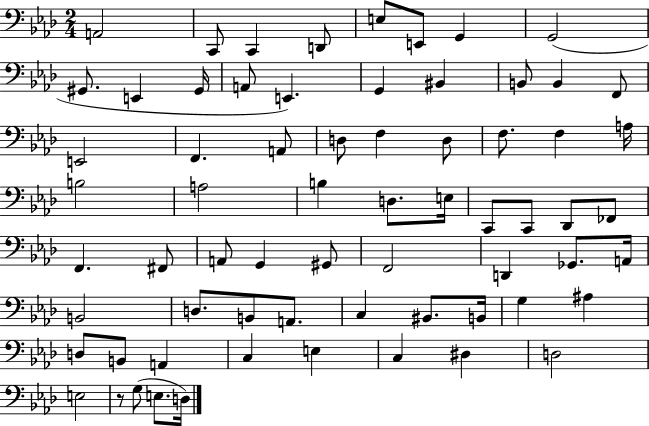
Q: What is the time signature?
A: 2/4